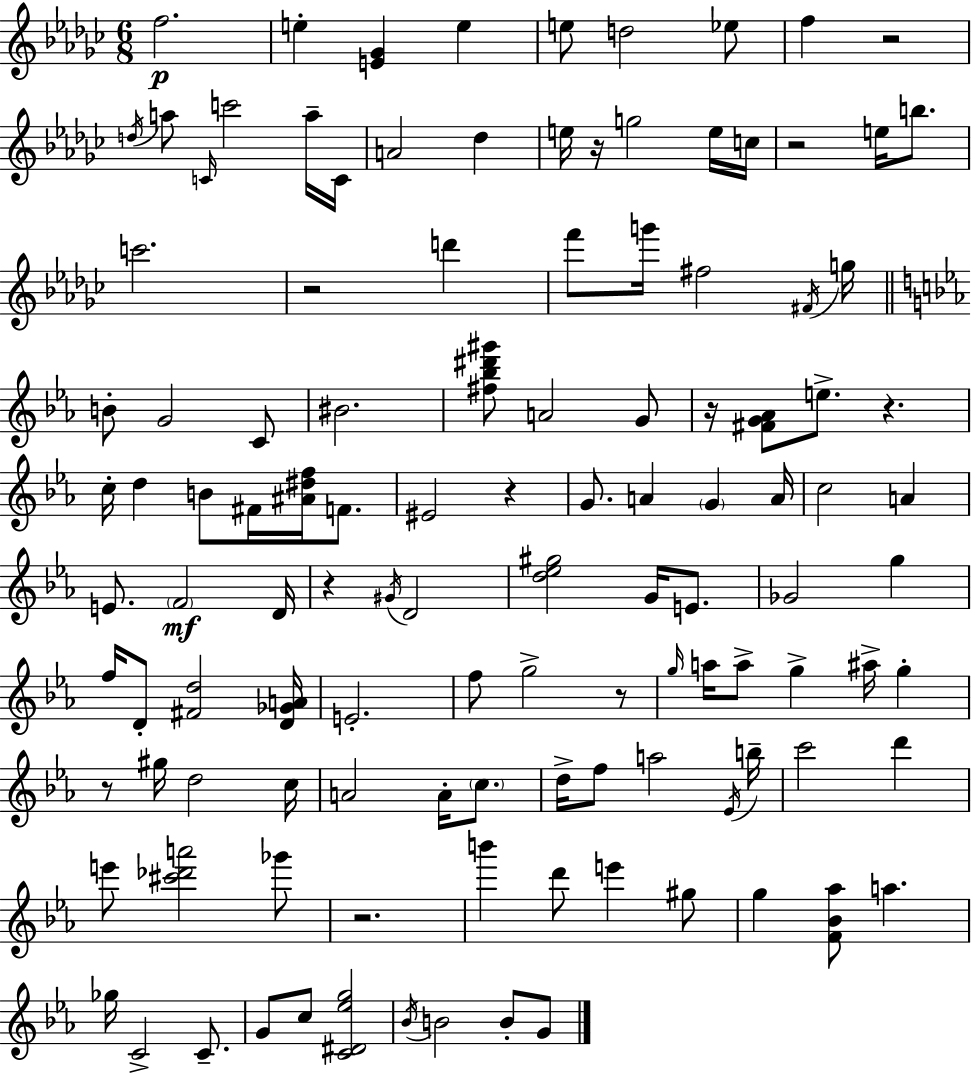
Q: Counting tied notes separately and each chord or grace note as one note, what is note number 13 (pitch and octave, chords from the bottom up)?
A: A5